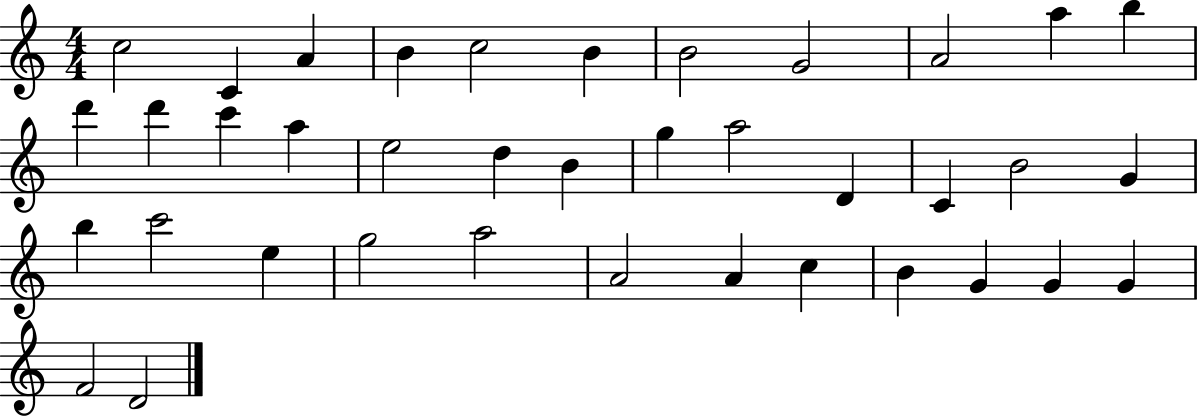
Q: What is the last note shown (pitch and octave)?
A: D4